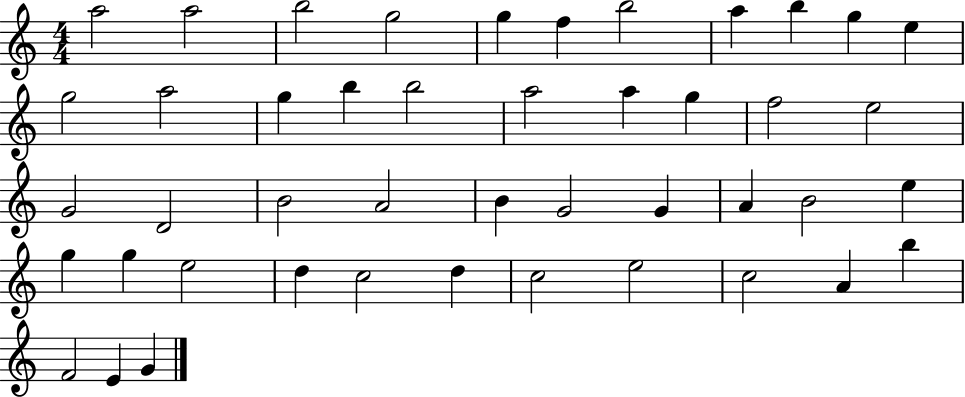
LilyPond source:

{
  \clef treble
  \numericTimeSignature
  \time 4/4
  \key c \major
  a''2 a''2 | b''2 g''2 | g''4 f''4 b''2 | a''4 b''4 g''4 e''4 | \break g''2 a''2 | g''4 b''4 b''2 | a''2 a''4 g''4 | f''2 e''2 | \break g'2 d'2 | b'2 a'2 | b'4 g'2 g'4 | a'4 b'2 e''4 | \break g''4 g''4 e''2 | d''4 c''2 d''4 | c''2 e''2 | c''2 a'4 b''4 | \break f'2 e'4 g'4 | \bar "|."
}